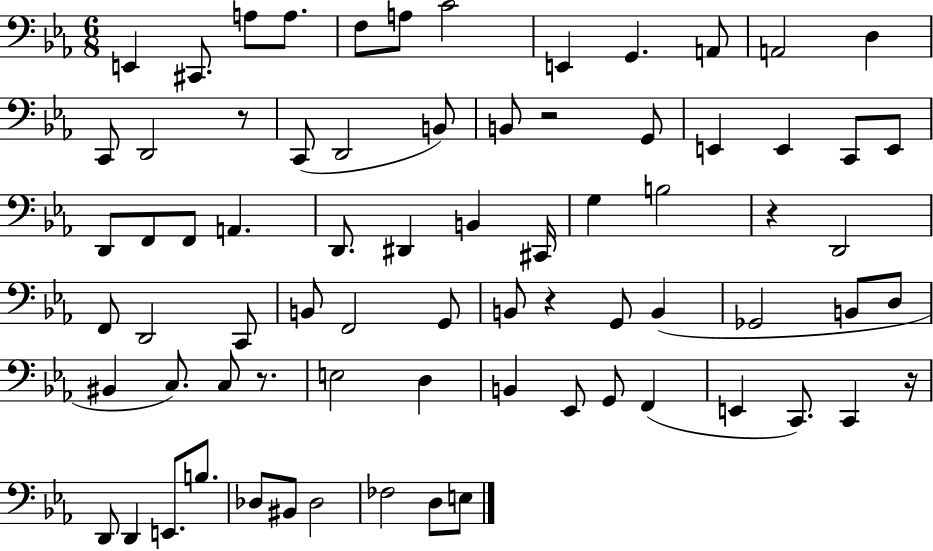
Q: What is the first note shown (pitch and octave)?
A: E2